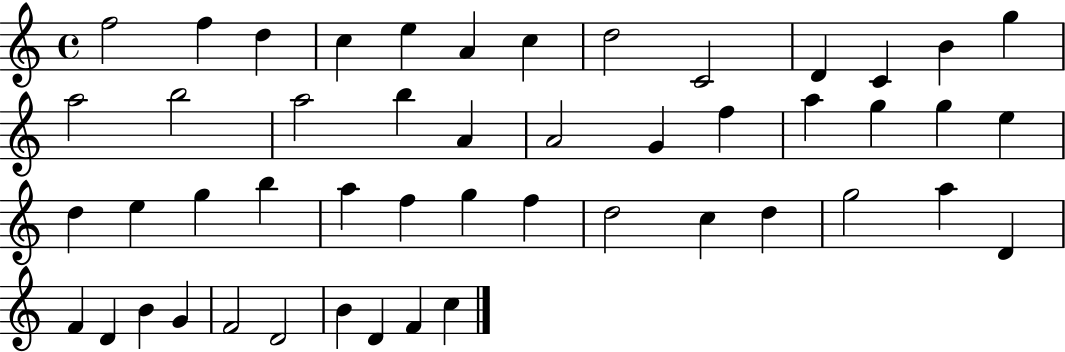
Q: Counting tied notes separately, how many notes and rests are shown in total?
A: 49